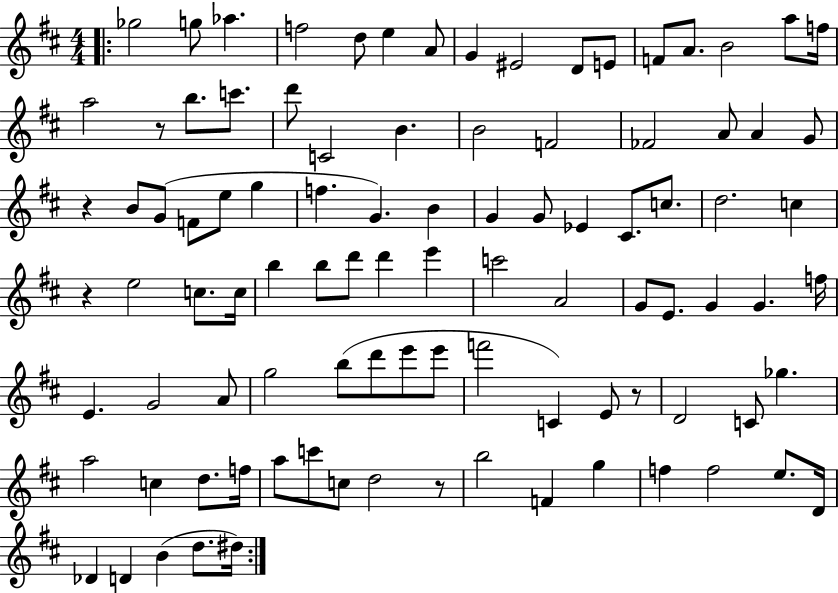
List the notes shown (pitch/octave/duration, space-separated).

Gb5/h G5/e Ab5/q. F5/h D5/e E5/q A4/e G4/q E#4/h D4/e E4/e F4/e A4/e. B4/h A5/e F5/s A5/h R/e B5/e. C6/e. D6/e C4/h B4/q. B4/h F4/h Fb4/h A4/e A4/q G4/e R/q B4/e G4/e F4/e E5/e G5/q F5/q. G4/q. B4/q G4/q G4/e Eb4/q C#4/e. C5/e. D5/h. C5/q R/q E5/h C5/e. C5/s B5/q B5/e D6/e D6/q E6/q C6/h A4/h G4/e E4/e. G4/q G4/q. F5/s E4/q. G4/h A4/e G5/h B5/e D6/e E6/e E6/e F6/h C4/q E4/e R/e D4/h C4/e Gb5/q. A5/h C5/q D5/e. F5/s A5/e C6/e C5/e D5/h R/e B5/h F4/q G5/q F5/q F5/h E5/e. D4/s Db4/q D4/q B4/q D5/e. D#5/s